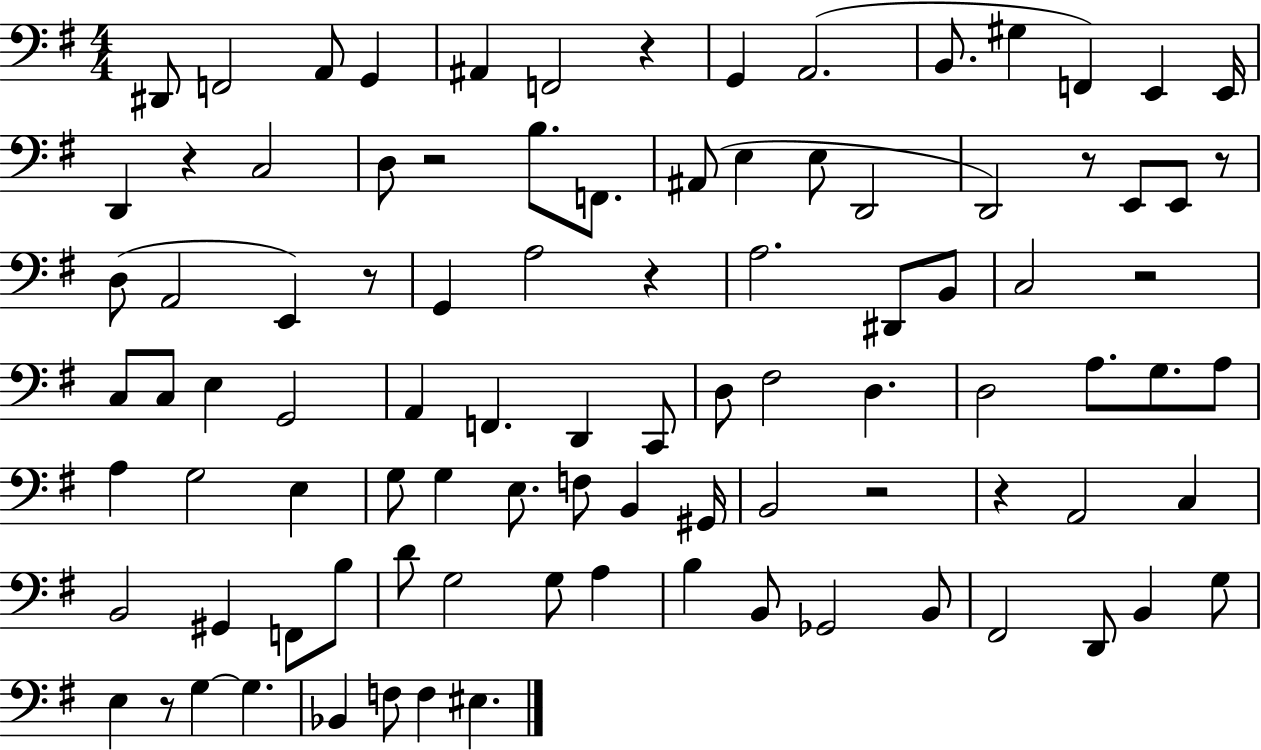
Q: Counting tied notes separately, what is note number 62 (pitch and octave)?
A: B2